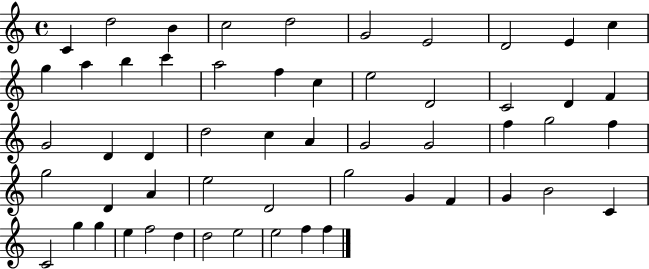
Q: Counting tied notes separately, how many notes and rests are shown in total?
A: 55